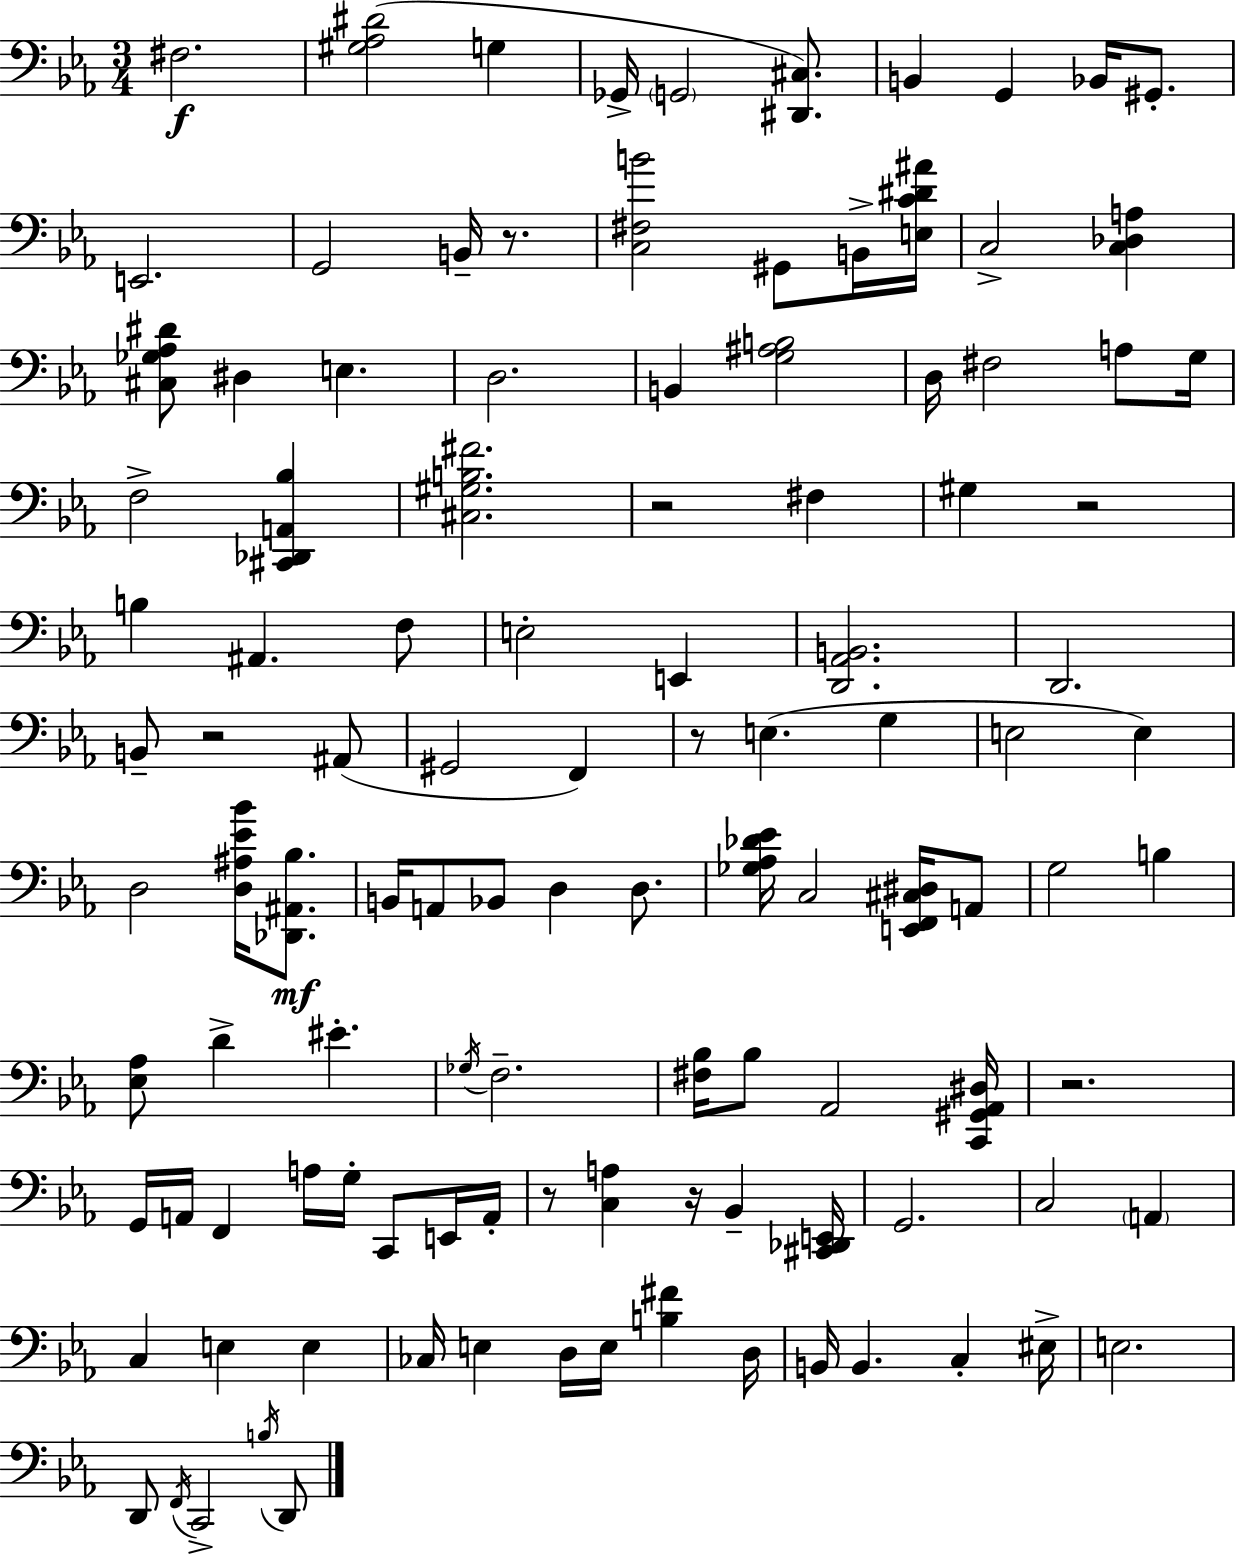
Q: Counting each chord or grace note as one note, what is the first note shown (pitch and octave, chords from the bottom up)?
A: F#3